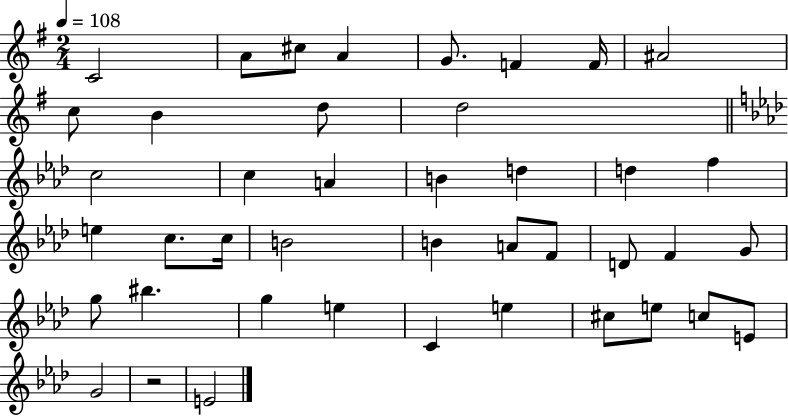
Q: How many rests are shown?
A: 1